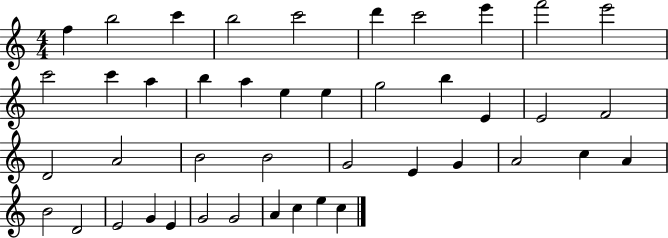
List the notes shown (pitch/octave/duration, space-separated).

F5/q B5/h C6/q B5/h C6/h D6/q C6/h E6/q F6/h E6/h C6/h C6/q A5/q B5/q A5/q E5/q E5/q G5/h B5/q E4/q E4/h F4/h D4/h A4/h B4/h B4/h G4/h E4/q G4/q A4/h C5/q A4/q B4/h D4/h E4/h G4/q E4/q G4/h G4/h A4/q C5/q E5/q C5/q